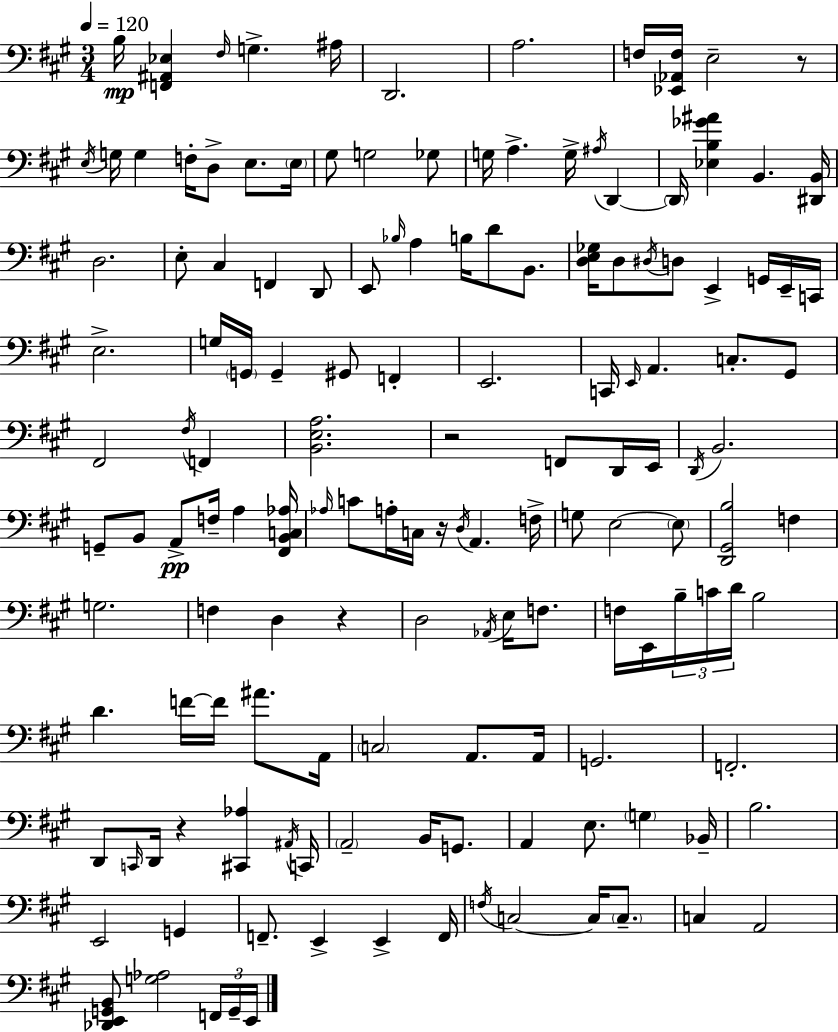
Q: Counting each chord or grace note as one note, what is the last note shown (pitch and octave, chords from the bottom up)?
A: E2